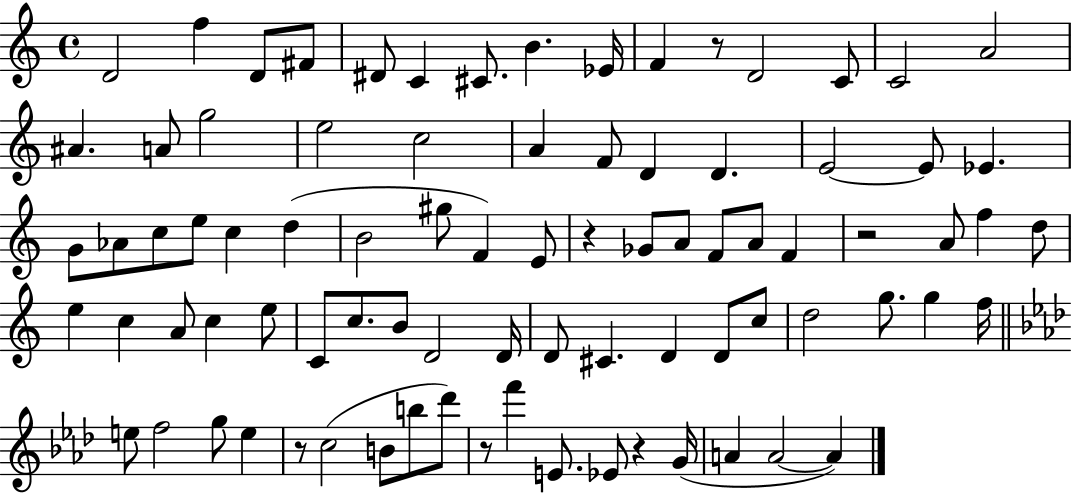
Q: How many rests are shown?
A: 6